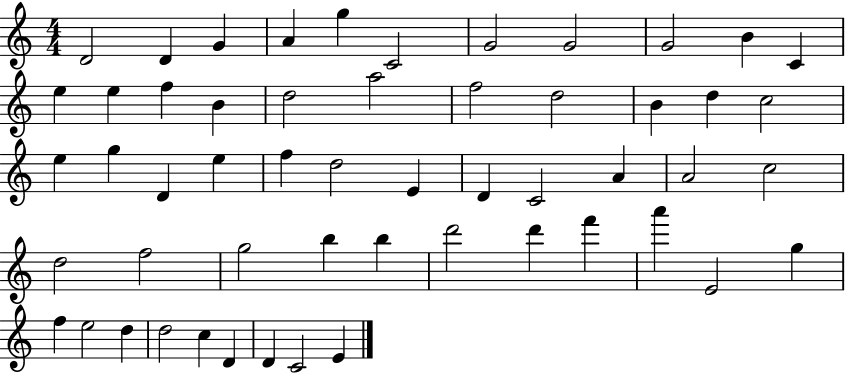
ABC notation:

X:1
T:
M:4/4
L:1/8
K:C
D4 D2 G2 | A2 g2 C4 | G4 G4 | G4 B2 C2 |
e2 e2 f2 B2 | d4 a4 | f4 d4 | B2 d2 c4 |
e2 g2 D2 e2 | f2 d4 E2 | D2 C4 A2 | A4 c4 |
d4 f4 | g4 b2 b2 | d'4 d'2 f'2 | a'2 E4 g2 |
f2 e4 d2 | d4 c2 D2 | D2 C4 E2 |]